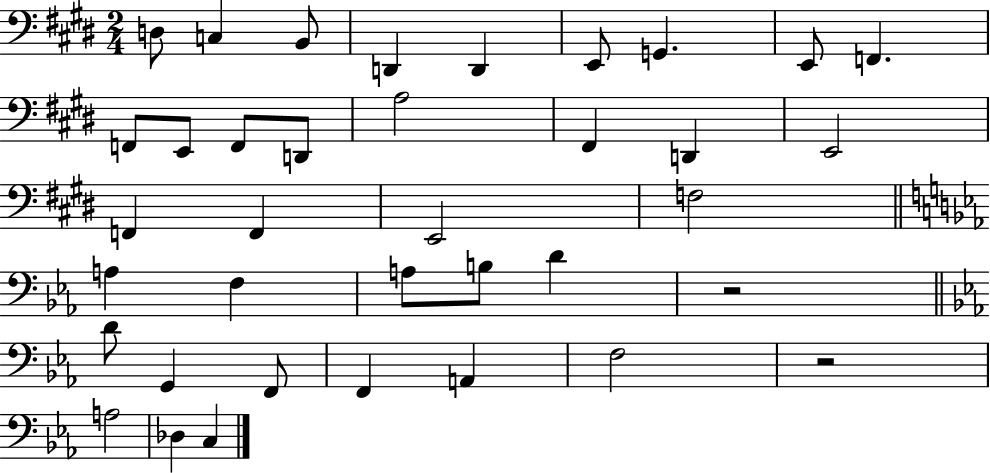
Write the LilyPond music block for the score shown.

{
  \clef bass
  \numericTimeSignature
  \time 2/4
  \key e \major
  d8 c4 b,8 | d,4 d,4 | e,8 g,4. | e,8 f,4. | \break f,8 e,8 f,8 d,8 | a2 | fis,4 d,4 | e,2 | \break f,4 f,4 | e,2 | f2 | \bar "||" \break \key c \minor a4 f4 | a8 b8 d'4 | r2 | \bar "||" \break \key ees \major d'8 g,4 f,8 | f,4 a,4 | f2 | r2 | \break a2 | des4 c4 | \bar "|."
}